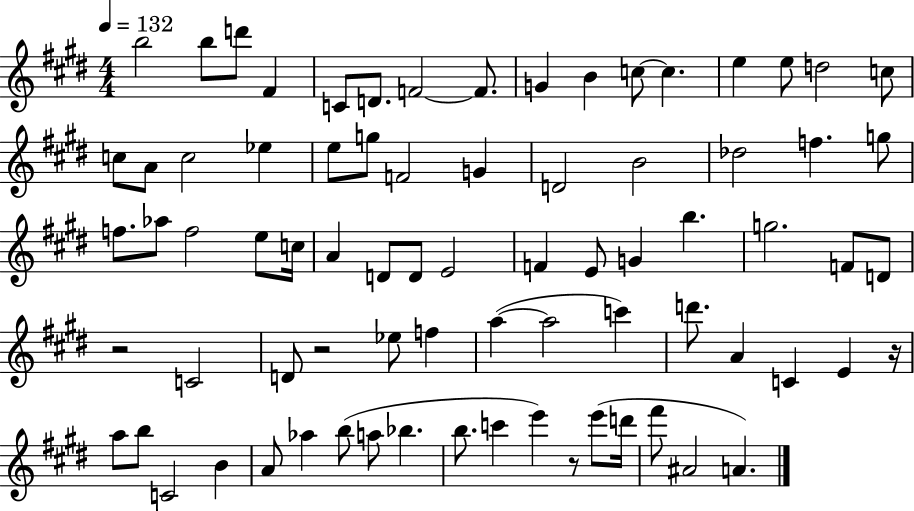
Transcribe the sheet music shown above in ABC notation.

X:1
T:
M:4/4
L:1/8
Q:1/4=132
K:E
b4 b =d' F2 | =C =D3/2 =F4- =F3/2 | =G2 B2 =c- =c3 | e2 e =d4 =c |
=c A =c4 _e2 | e =g =F4 =G2 | =D4 B4 | _d4 =f3 =g |
=f3/2 _a =f4 e =c/2 | A2 =D =D E4 | =F2 E =G2 b3 | =g6 =F =D |
z4 =C4 | =D z4 _e =f2 | (a2- a4 =c'2) | =d'3/2 A2 =C2 E2 z/2 |
a b =C4 B2 | A _a2 (b =a _b3 | b3/2 =c'2 e'2) z (e' =d'/2 | f' ^A4 =A3) |]